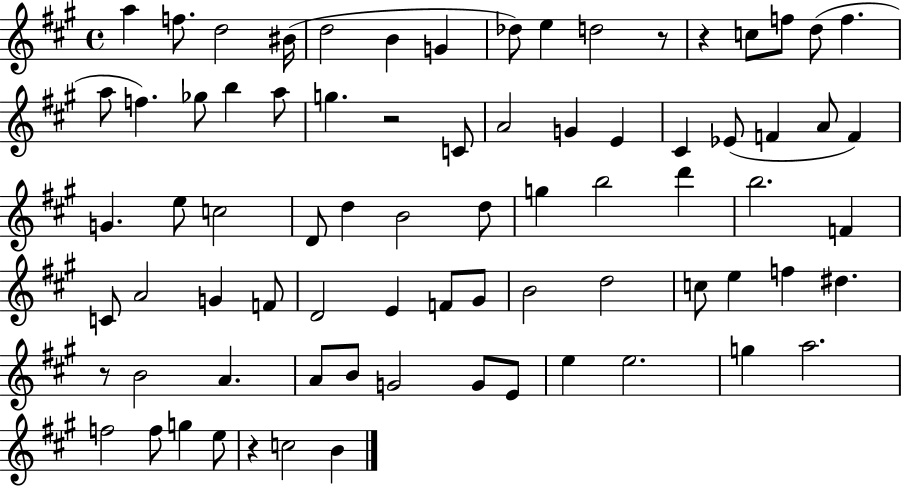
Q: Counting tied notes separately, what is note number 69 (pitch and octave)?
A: G5